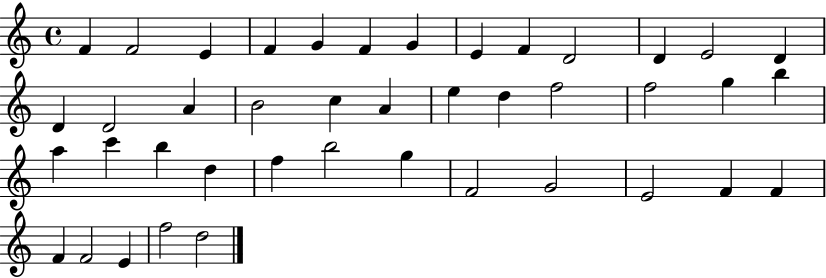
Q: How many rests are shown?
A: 0